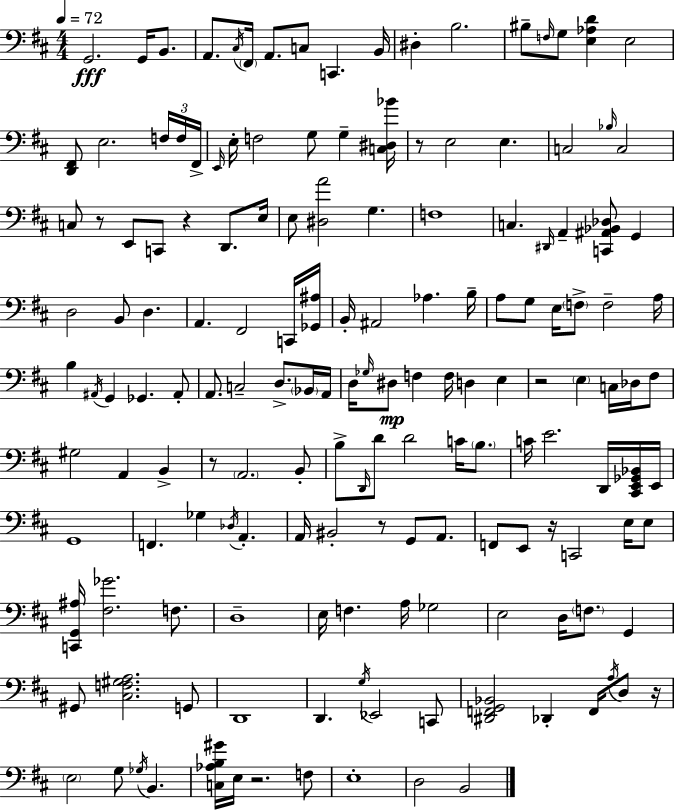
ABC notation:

X:1
T:
M:4/4
L:1/8
Q:1/4=72
K:D clef=bass
!fff!G,,6 G,,/2 B,,3/2 | A,,3/2 {/C,/2} F,,/2 A,,3/2 =C, =C,,3 B,,/2 | .^D,2 B,6 | !tenuto!^B, {=F,/2} G, [E,_A,D]2 E,4 |
[D,,F,,] E,6 (3=F,/2 =F,/2 !accent!^F,,/2 | {E,,/2} .E,/2 =F,4 G, !tenuto!G,2 [=C,^D,_B]/2 | z E,4 E,3 | =C,4 {_B,/2} =C,4 |
=C, z E,, =C,, z2 D,,3/2 E,/2 | E, [^D,A]4 G,3 | =F,8 | =C,3 {^D,,/2} !tenuto!A,,2 [=C,,^A,,_B,,_D,] G,,2 |
D,4 B,, D,3 | A,,3 F,,4 =C,,/2 [_G,,^A,]/2 | .B,,/2 ^A,,4 _A,3 !tenuto!B,/2 | A, G, E,/2 !accent!=F, !tenuto!=F,4 A,/2 |
B,2 {/^A,,/2} G,,2 _G,,3 .^A,, | A,,3/2 !tenuto!=C,4 !accent!D,3/2 _B,,/2 A,,/2 | D,/2 {_G,/2} !mp!^D, =F,2 =F,/2 =D,2 E,2 | z4 E,2 =C,/2 _D,/2 F, |
^G,4 A,,2 !accent!B,,2 | z A,,6 .B,, | !accent!B, {D,,/2} D D4 =C/2 B,3/2 | =C/2 E6 D,,/2 [^C,,E,,_G,,_B,,]/2 E,,/2 |
G,,8 | =F,,3 _G,2 {/_D,/2} .A,,3 | A,,/2 .^B,,4 z G,, A,,3/2 | =F,, E,, z/2 =C,,4 E,/2 E, |
[=C,,G,,^A,]/2 [F,_G]6 =F,3/2 | !tenuto!D,8 | E,/2 =F,3 A,/2 _G,4 | E,4 D,/2 =F,3/2 G,,2 |
^G,, [C,=F,^G,A,]6 =G,, | D,,8 | D,,3 {/G,/2} _E,,4 =C,, | [^D,,=F,,G,,_B,,]4 ._D,,2 =F,,/2 {/A,/2} =D, z/2 |
E,4 G, {/_G,/2} B,,3 | [=C,_A,B,^G]/2 E,/2 z6 =F, | .E,8 | D,4 B,,4 |]